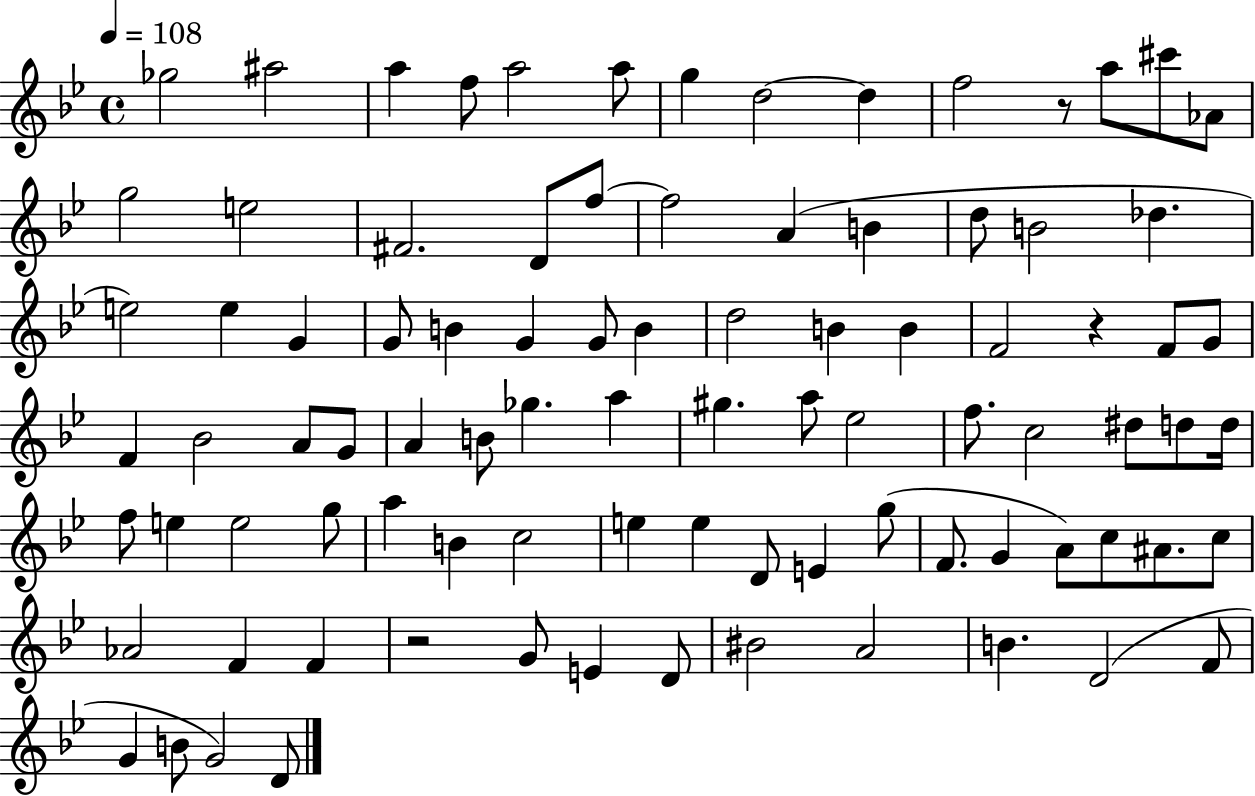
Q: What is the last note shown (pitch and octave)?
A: D4